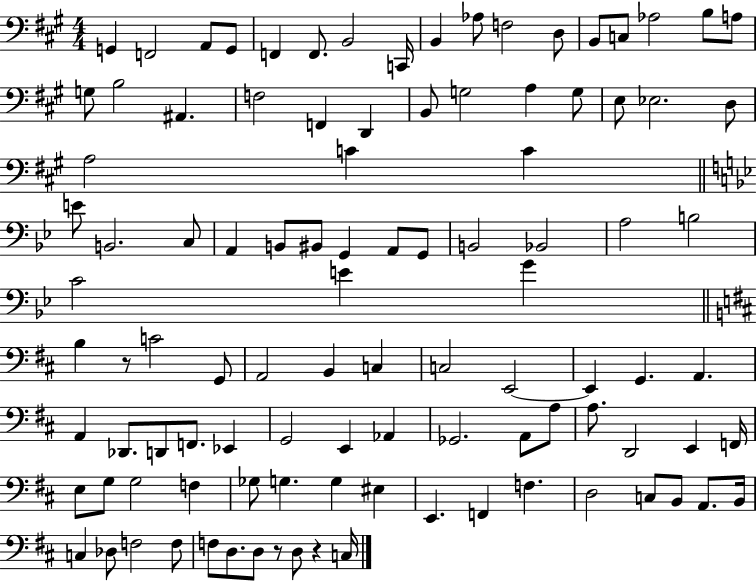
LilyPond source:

{
  \clef bass
  \numericTimeSignature
  \time 4/4
  \key a \major
  g,4 f,2 a,8 g,8 | f,4 f,8. b,2 c,16 | b,4 aes8 f2 d8 | b,8 c8 aes2 b8 a8 | \break g8 b2 ais,4. | f2 f,4 d,4 | b,8 g2 a4 g8 | e8 ees2. d8 | \break a2 c'4 c'4 | \bar "||" \break \key bes \major e'8 b,2. c8 | a,4 b,8 bis,8 g,4 a,8 g,8 | b,2 bes,2 | a2 b2 | \break c'2 e'4 g'4 | \bar "||" \break \key b \minor b4 r8 c'2 g,8 | a,2 b,4 c4 | c2 e,2~ | e,4 g,4. a,4. | \break a,4 des,8. d,8 f,8. ees,4 | g,2 e,4 aes,4 | ges,2. a,8 a8 | a8. d,2 e,4 f,16 | \break e8 g8 g2 f4 | ges8 g4. g4 eis4 | e,4. f,4 f4. | d2 c8 b,8 a,8. b,16 | \break c4 des8 f2 f8 | f8 d8. d8 r8 d8 r4 c16 | \bar "|."
}